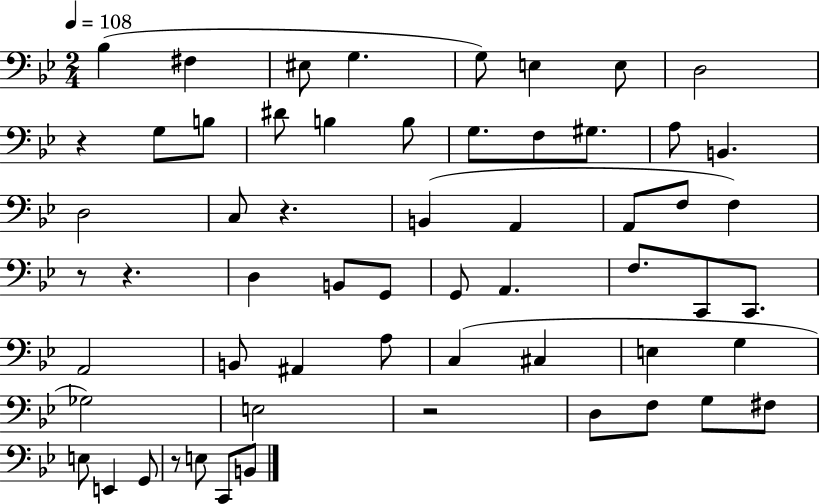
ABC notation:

X:1
T:
M:2/4
L:1/8
Q:1/4=108
K:Bb clef=bass
(B,2 ^F,2 | ^E, G,3 | G,) =E,2 =E, | D,4 |
z2 G, =B, | ^D =B,2 =B, | G,3/2 F, ^G,3/2 | A, =B,,3 |
D,4 | C, z3 | (=B,,2 A,,2 | A,, F, F,2) |
z z3 | D,2 =B,, G,, | G,, A,,3 | F,3/2 C,, C,,3/2 |
A,,4 | =B,, ^A,,2 =A, | (C,2 ^C,2 | =E,2 G,2 |
_G,4) | =E,4 | z4 | D, F, G, ^F, |
=E, =E,,2 G,, | z =E, C,, =B,, |]